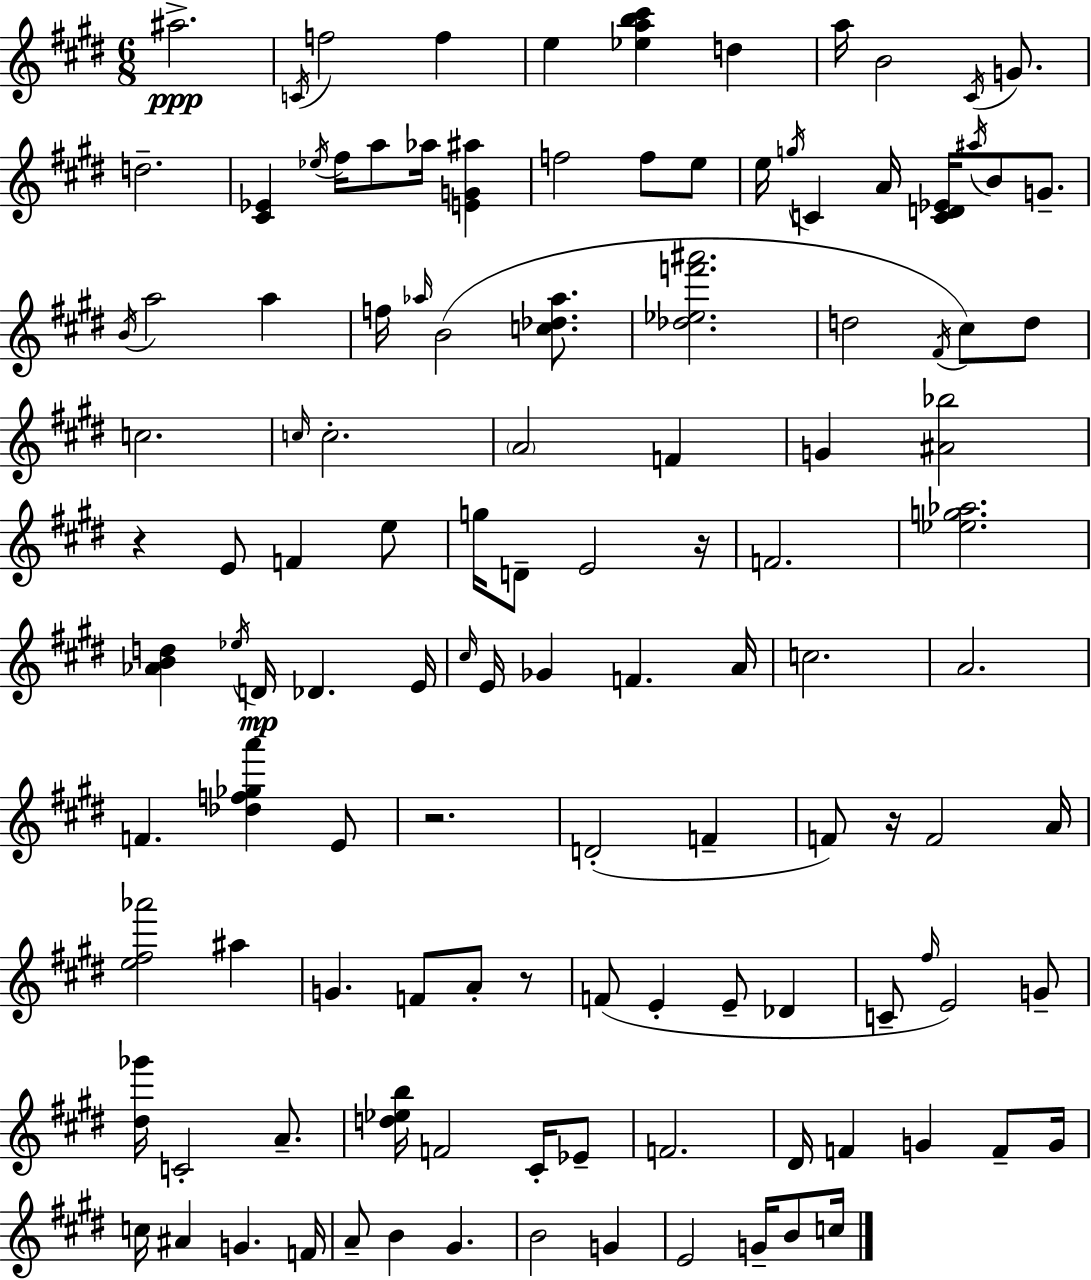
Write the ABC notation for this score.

X:1
T:
M:6/8
L:1/8
K:E
!ppp!!accent!^a6 | {/=C/2} =f4 =f2 | e2 [_eabc']2 =d2 | a/2 B4 {/C/2} =G3/2 |
!tenuto!=d6 | [C_E]2 {/_e/2} f/2 a _a/2 [=E=G^a]2 | =f4 =f e | e/2 {/=g/2} =C2 A/2 [=C=D_E]/2 {/^a/2} B !tenuto!=G3/2 |
{/B/2} a4 a2 | =f/2 {_a/2} (B4 [=c_d_a]3/2 | [_d_e=f'^a']6 | =d4 {/F/2} c) =d |
=c6 | {=c/2} .=c6 | A4 =F2 | =G2 [^A_b]4 |
z2 E =F2 e | =g/2 !tenuto!=D E4 z/2 | =F6 | [_e=g_a]6 |
[_AB=d]2 {/_e/2} !mp!=D/2 _D3 =E/2 | {c/2} E/2 _G2 =F3 A/2 | =c6 | A6 |
=F3 [_d=f_ga']2 E | z6 | (.=D4 !tenuto!=F2 | =F) z/2 =F4 A/2 |
[ef_a']4 ^a2 | =G3 =F .A z | (=F .E2 !tenuto!E _D2 | !tenuto!=C {f/2} E4) !tenuto!=G |
[d_g']/2 .=C4 !tenuto!A3/2 | [=d_eb]/2 =F4 .C/2 !tenuto!_E | =F6 | D/2 =F2 =G2 !tenuto!=F =G/2 |
=c/2 ^A2 =G3 =F/2 | !tenuto!A B2 G3 | B4 =G2 | E4 !tenuto!=G/2 B =c/2 |]